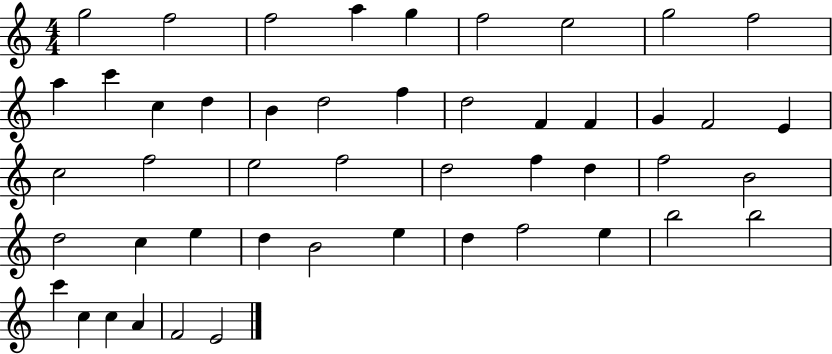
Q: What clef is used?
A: treble